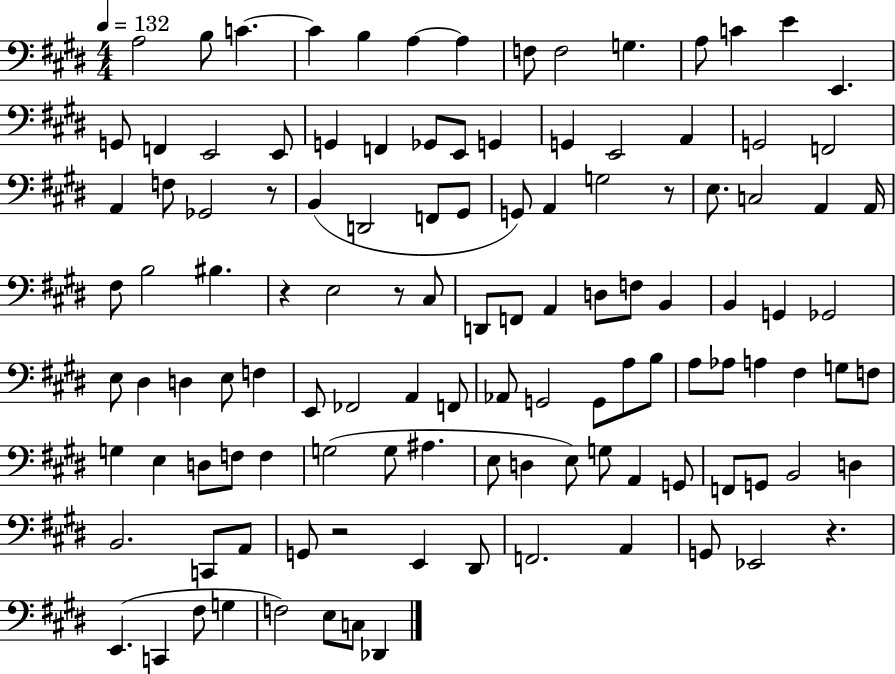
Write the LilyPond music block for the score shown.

{
  \clef bass
  \numericTimeSignature
  \time 4/4
  \key e \major
  \tempo 4 = 132
  a2 b8 c'4.~ | c'4 b4 a4~ a4 | f8 f2 g4. | a8 c'4 e'4 e,4. | \break g,8 f,4 e,2 e,8 | g,4 f,4 ges,8 e,8 g,4 | g,4 e,2 a,4 | g,2 f,2 | \break a,4 f8 ges,2 r8 | b,4( d,2 f,8 gis,8 | g,8) a,4 g2 r8 | e8. c2 a,4 a,16 | \break fis8 b2 bis4. | r4 e2 r8 cis8 | d,8 f,8 a,4 d8 f8 b,4 | b,4 g,4 ges,2 | \break e8 dis4 d4 e8 f4 | e,8 fes,2 a,4 f,8 | aes,8 g,2 g,8 a8 b8 | a8 aes8 a4 fis4 g8 f8 | \break g4 e4 d8 f8 f4 | g2( g8 ais4. | e8 d4 e8) g8 a,4 g,8 | f,8 g,8 b,2 d4 | \break b,2. c,8 a,8 | g,8 r2 e,4 dis,8 | f,2. a,4 | g,8 ees,2 r4. | \break e,4.( c,4 fis8 g4 | f2) e8 c8 des,4 | \bar "|."
}